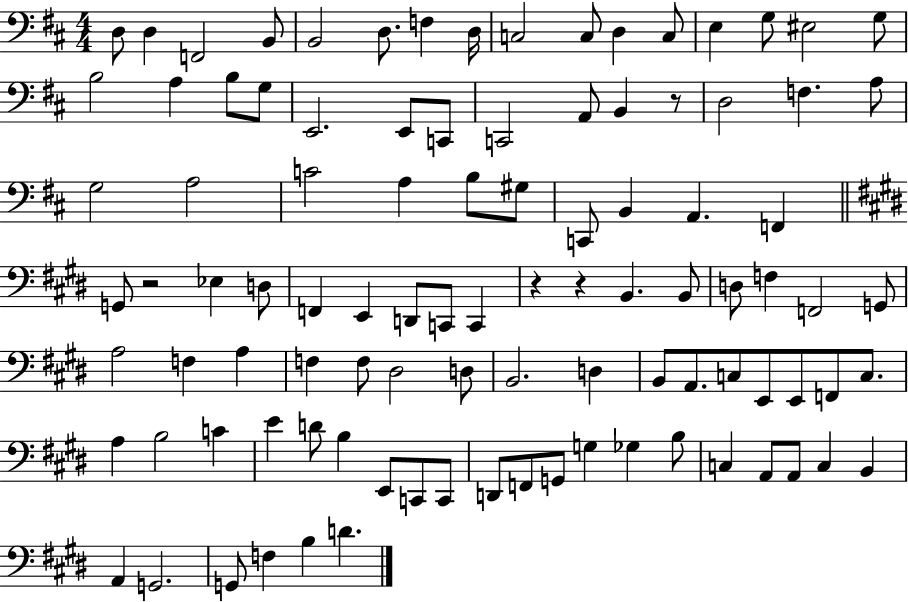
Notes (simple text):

D3/e D3/q F2/h B2/e B2/h D3/e. F3/q D3/s C3/h C3/e D3/q C3/e E3/q G3/e E#3/h G3/e B3/h A3/q B3/e G3/e E2/h. E2/e C2/e C2/h A2/e B2/q R/e D3/h F3/q. A3/e G3/h A3/h C4/h A3/q B3/e G#3/e C2/e B2/q A2/q. F2/q G2/e R/h Eb3/q D3/e F2/q E2/q D2/e C2/e C2/q R/q R/q B2/q. B2/e D3/e F3/q F2/h G2/e A3/h F3/q A3/q F3/q F3/e D#3/h D3/e B2/h. D3/q B2/e A2/e. C3/e E2/e E2/e F2/e C3/e. A3/q B3/h C4/q E4/q D4/e B3/q E2/e C2/e C2/e D2/e F2/e G2/e G3/q Gb3/q B3/e C3/q A2/e A2/e C3/q B2/q A2/q G2/h. G2/e F3/q B3/q D4/q.